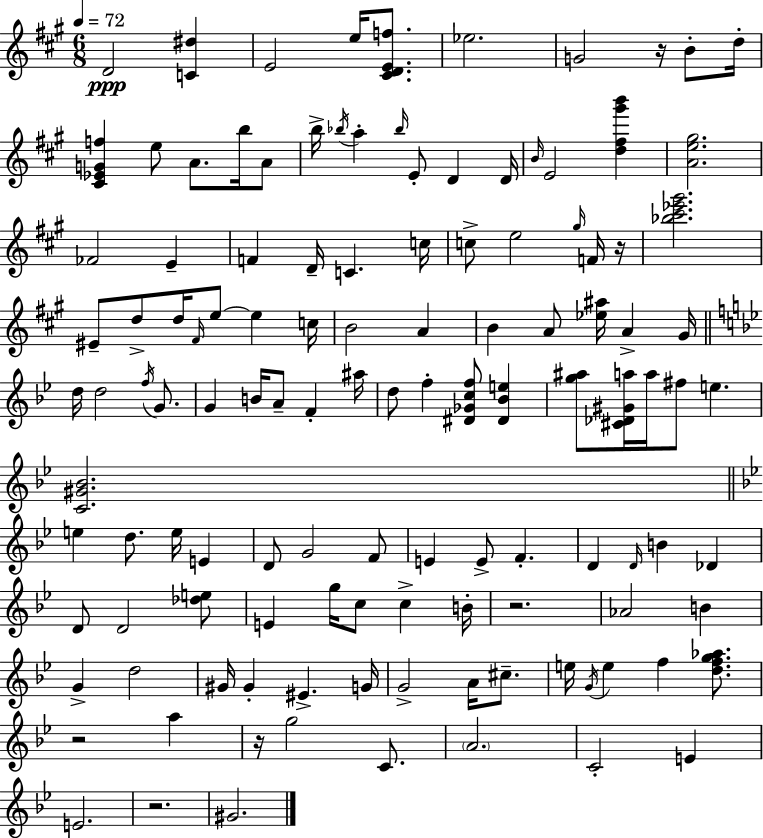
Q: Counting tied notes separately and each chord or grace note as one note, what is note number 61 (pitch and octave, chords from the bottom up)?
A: F5